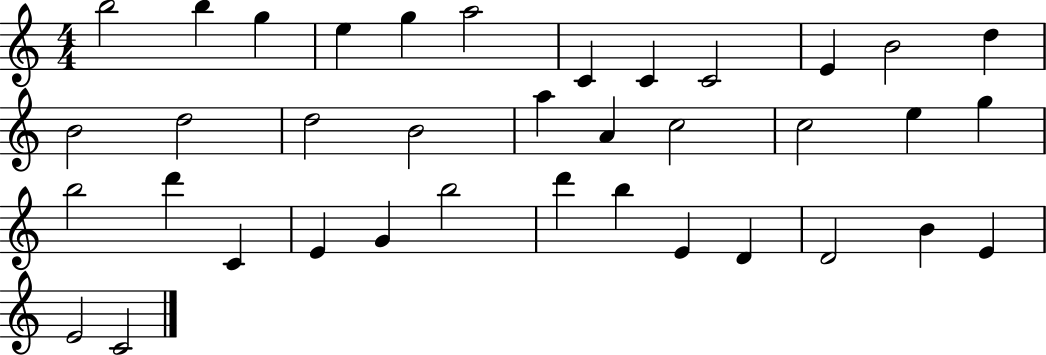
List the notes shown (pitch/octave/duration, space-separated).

B5/h B5/q G5/q E5/q G5/q A5/h C4/q C4/q C4/h E4/q B4/h D5/q B4/h D5/h D5/h B4/h A5/q A4/q C5/h C5/h E5/q G5/q B5/h D6/q C4/q E4/q G4/q B5/h D6/q B5/q E4/q D4/q D4/h B4/q E4/q E4/h C4/h